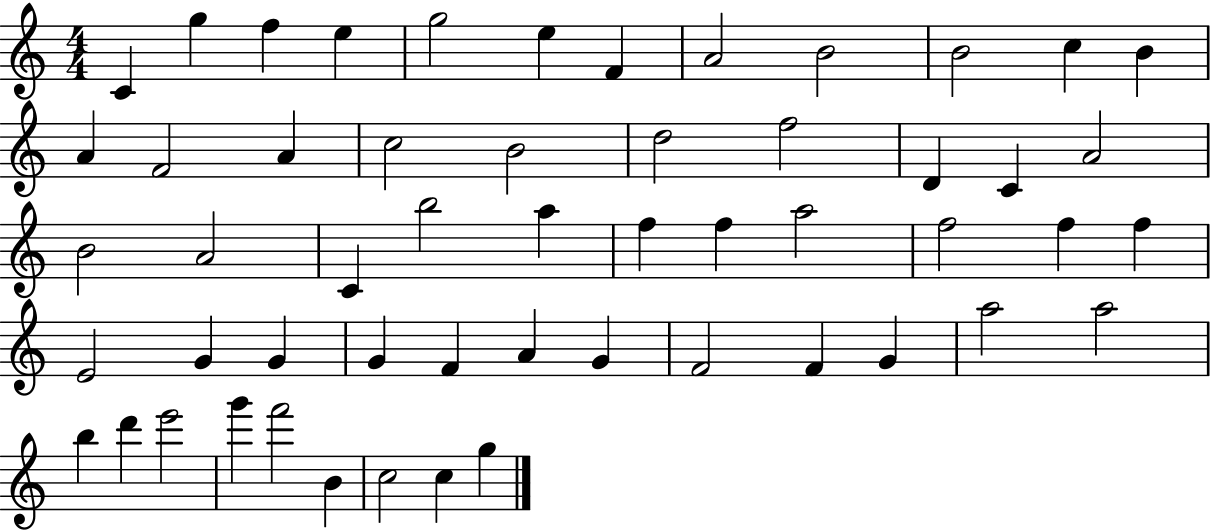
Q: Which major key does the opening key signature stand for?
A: C major